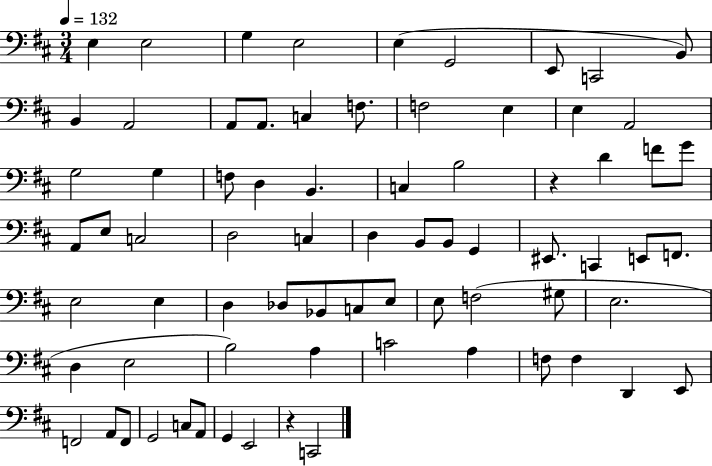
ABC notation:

X:1
T:
M:3/4
L:1/8
Q:1/4=132
K:D clef=bass
E,2 E,4 | G,2 E,4 | (E,2 G,,4 | E,, =C,,4 B,,) |
B,,2 A,,4 | A,, A,,3/2 =C,2 =F,3/2 | =F,4 E,2 | E,2 A,,4 |
G,4 G,2 | =F, D,2 B,,3 | =C,2 B,4 | z2 D2 =F G |
A,, E, =C,4 | D,4 =C,2 | D,2 B,, B,, G,,2 | ^E,,3/2 =C,,2 =E,, =F,,3/2 |
E,4 E,2 | D,2 _D, _B,, =C, E, | E, (=F,4 ^G, | E,6 |
D,2 E,4 | B,4) A,2 | =C4 A,2 | =F, =F,2 D,,2 E,, |
=F,,4 A,, =F,, | G,,4 =C, A,, | G,,2 E,,4 | z2 =C,,4 |]